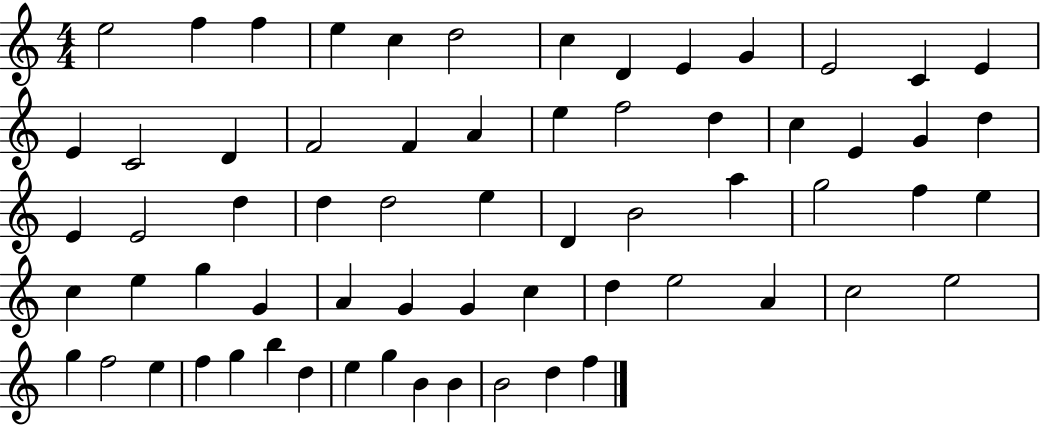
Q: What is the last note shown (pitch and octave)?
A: F5